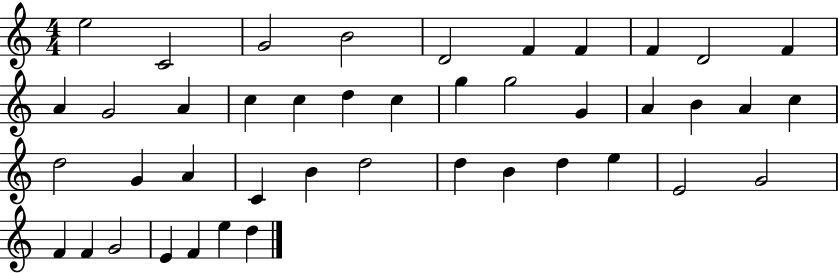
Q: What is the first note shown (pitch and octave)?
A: E5